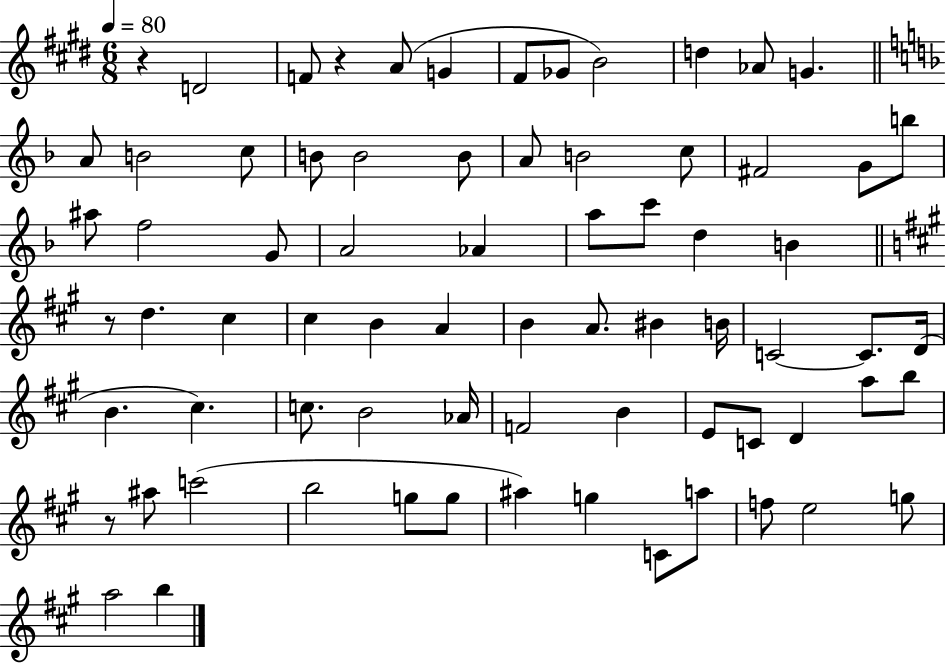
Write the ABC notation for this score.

X:1
T:
M:6/8
L:1/8
Q:1/4=80
K:E
z2 =D4 | =F z2 (A =G2 | F _G B4) | =d2 _A =G3 ||
K:F
A =B4 c | =B =B4 =B | A =B4 c | ^F4 G =b |
^a f4 G | A4 _A2 | a c' d2 =B2 ||
K:A
z d3 c2 | c2 B2 A2 | B2 A3/2 ^B2 =B/2 | =C4- =C3/2 (D/2 |
B3 c3) | =c3/2 B4 _A/2 | =F4 B2 | E =C D2 a b |
z ^a (=c'4 | b4 =g =g | ^a2) =g2 =C =a | =f e4 =g |
a4 b2 |]